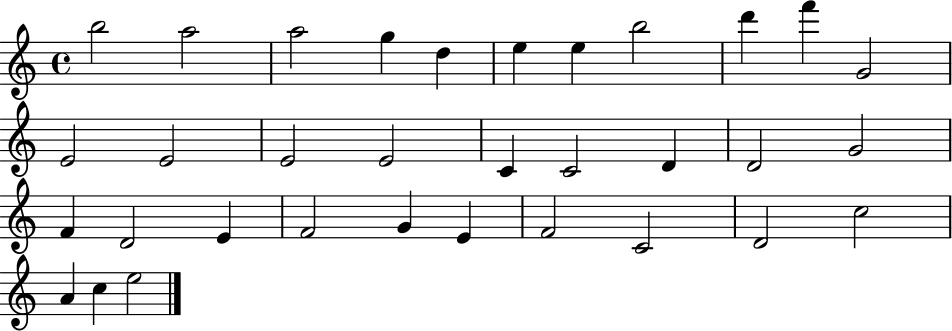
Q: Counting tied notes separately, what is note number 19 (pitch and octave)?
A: D4